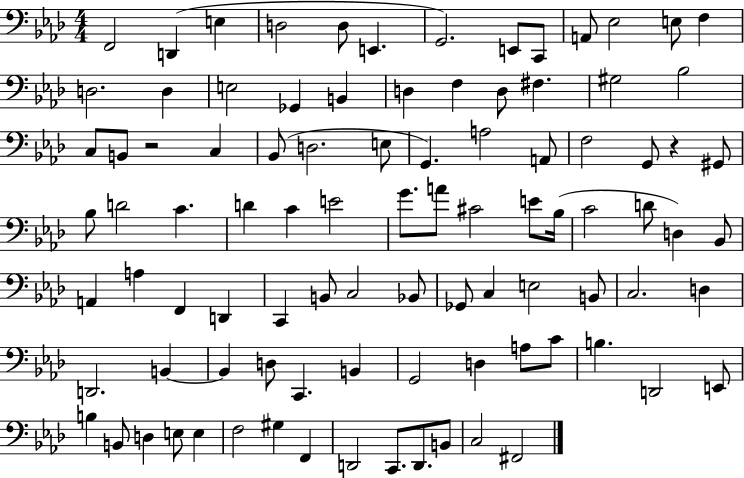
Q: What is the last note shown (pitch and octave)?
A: F#2